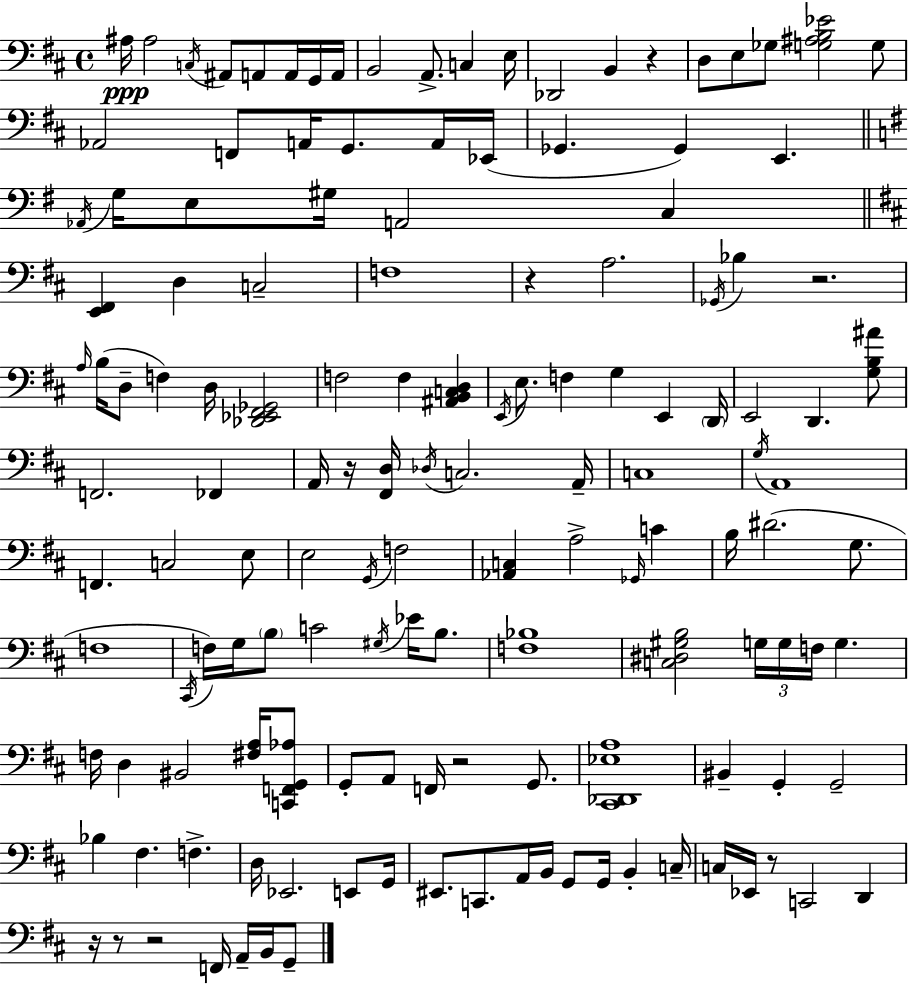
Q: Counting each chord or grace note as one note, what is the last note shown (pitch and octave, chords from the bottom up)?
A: G2